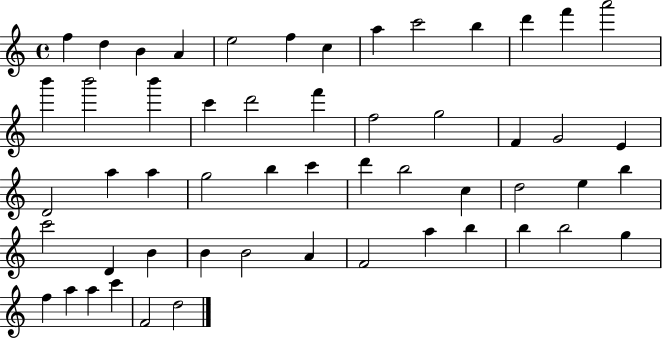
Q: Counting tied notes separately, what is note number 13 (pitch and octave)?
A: A6